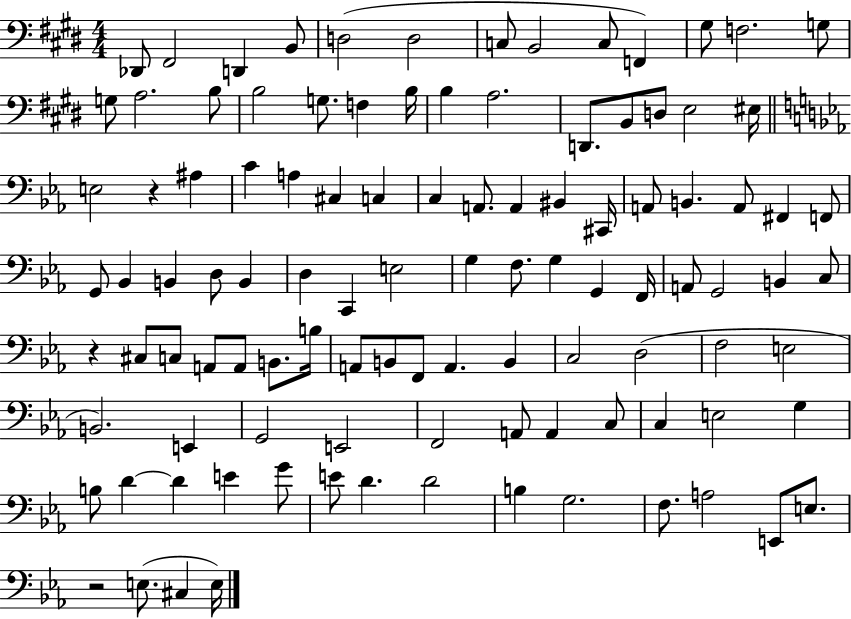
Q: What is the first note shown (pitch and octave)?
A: Db2